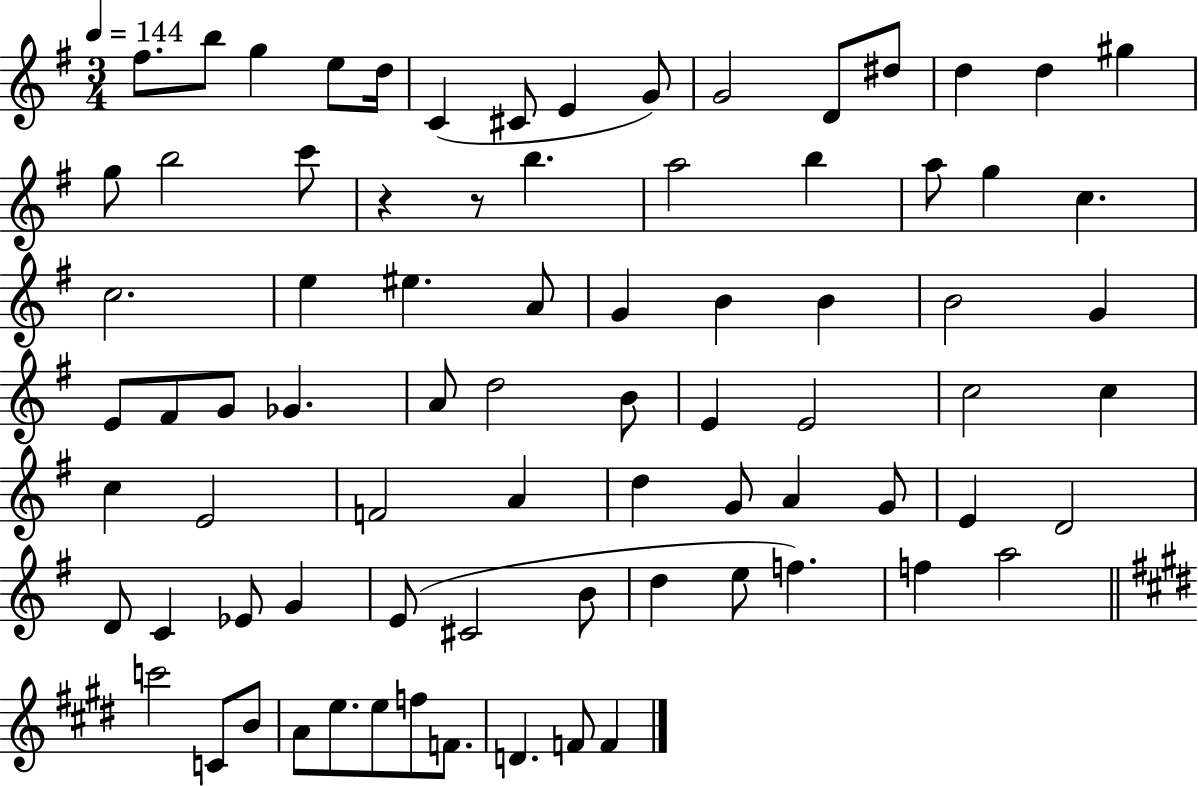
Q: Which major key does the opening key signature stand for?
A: G major